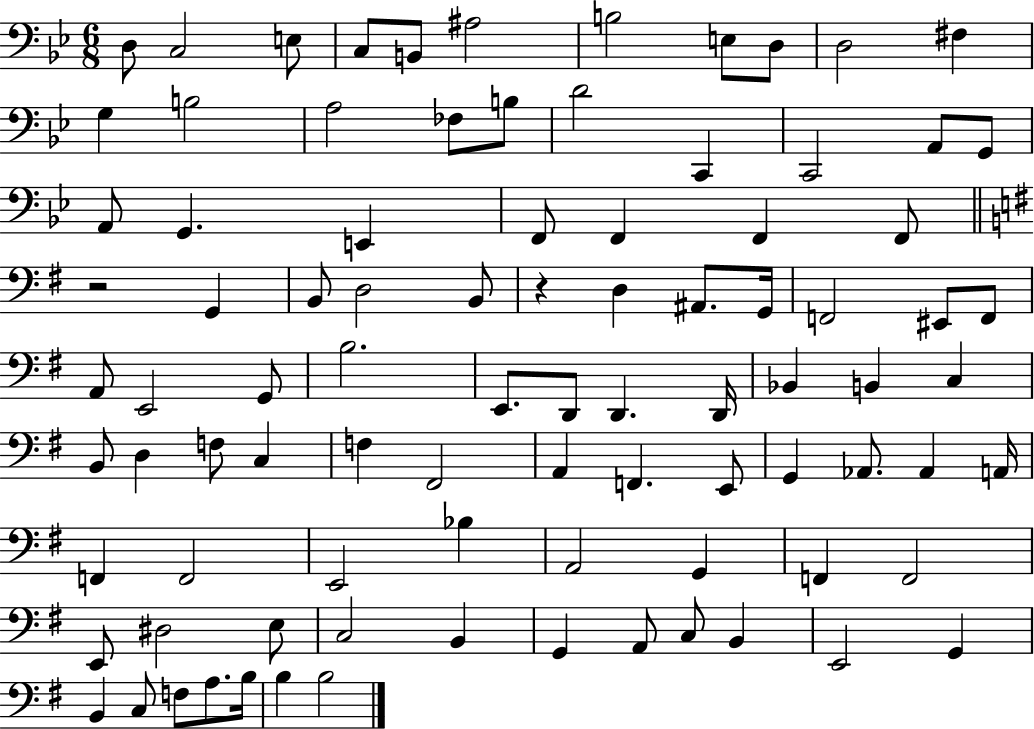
{
  \clef bass
  \numericTimeSignature
  \time 6/8
  \key bes \major
  d8 c2 e8 | c8 b,8 ais2 | b2 e8 d8 | d2 fis4 | \break g4 b2 | a2 fes8 b8 | d'2 c,4 | c,2 a,8 g,8 | \break a,8 g,4. e,4 | f,8 f,4 f,4 f,8 | \bar "||" \break \key g \major r2 g,4 | b,8 d2 b,8 | r4 d4 ais,8. g,16 | f,2 eis,8 f,8 | \break a,8 e,2 g,8 | b2. | e,8. d,8 d,4. d,16 | bes,4 b,4 c4 | \break b,8 d4 f8 c4 | f4 fis,2 | a,4 f,4. e,8 | g,4 aes,8. aes,4 a,16 | \break f,4 f,2 | e,2 bes4 | a,2 g,4 | f,4 f,2 | \break e,8 dis2 e8 | c2 b,4 | g,4 a,8 c8 b,4 | e,2 g,4 | \break b,4 c8 f8 a8. b16 | b4 b2 | \bar "|."
}